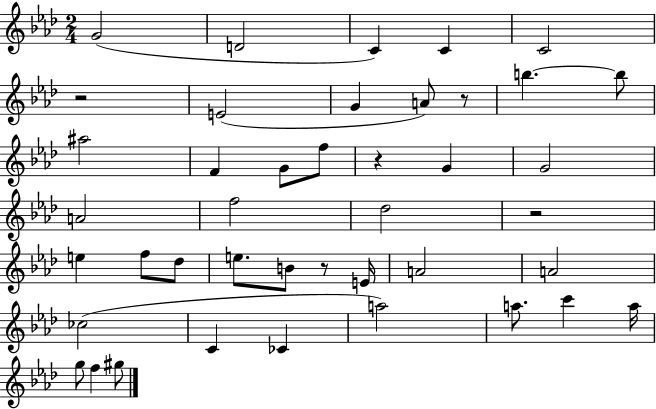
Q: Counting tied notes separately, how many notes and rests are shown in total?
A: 42